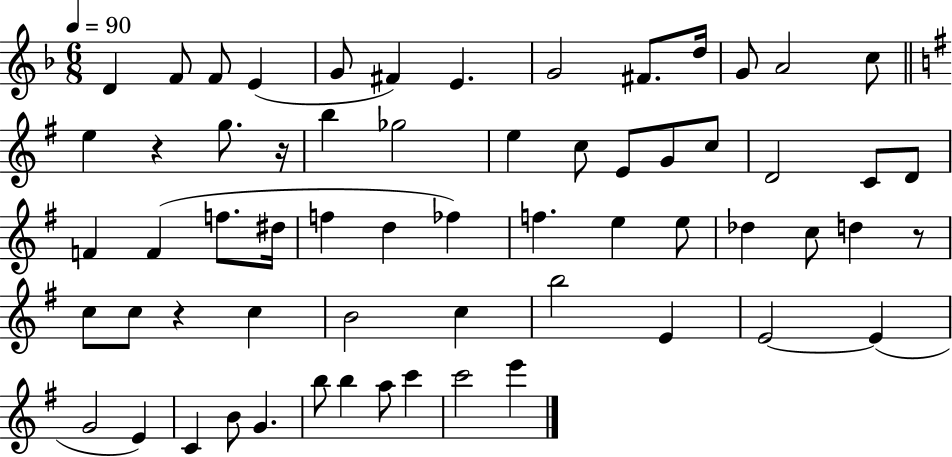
{
  \clef treble
  \numericTimeSignature
  \time 6/8
  \key f \major
  \tempo 4 = 90
  d'4 f'8 f'8 e'4( | g'8 fis'4) e'4. | g'2 fis'8. d''16 | g'8 a'2 c''8 | \break \bar "||" \break \key e \minor e''4 r4 g''8. r16 | b''4 ges''2 | e''4 c''8 e'8 g'8 c''8 | d'2 c'8 d'8 | \break f'4 f'4( f''8. dis''16 | f''4 d''4 fes''4) | f''4. e''4 e''8 | des''4 c''8 d''4 r8 | \break c''8 c''8 r4 c''4 | b'2 c''4 | b''2 e'4 | e'2~ e'4( | \break g'2 e'4) | c'4 b'8 g'4. | b''8 b''4 a''8 c'''4 | c'''2 e'''4 | \break \bar "|."
}